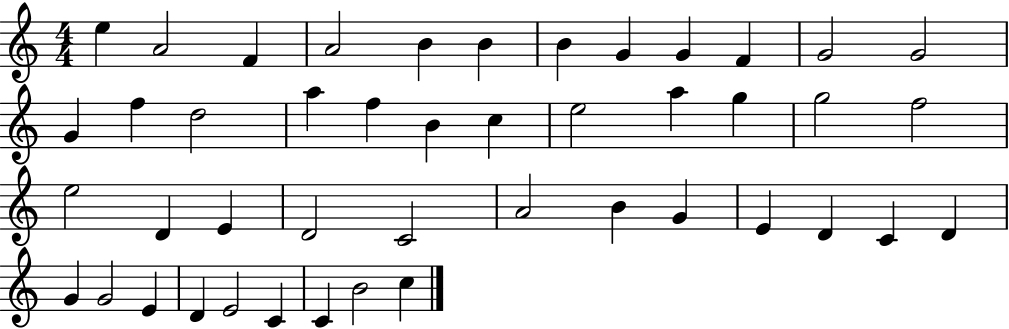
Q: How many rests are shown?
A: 0